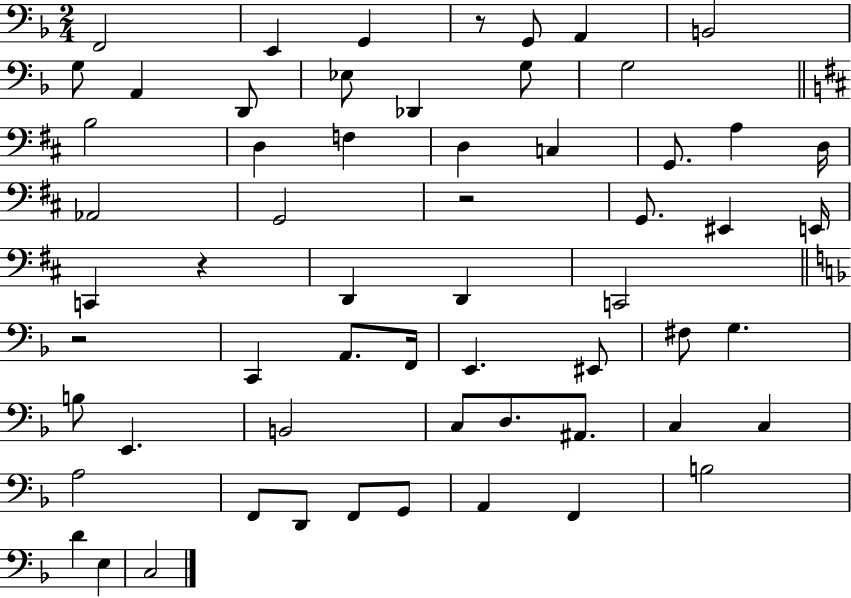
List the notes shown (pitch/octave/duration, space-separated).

F2/h E2/q G2/q R/e G2/e A2/q B2/h G3/e A2/q D2/e Eb3/e Db2/q G3/e G3/h B3/h D3/q F3/q D3/q C3/q G2/e. A3/q D3/s Ab2/h G2/h R/h G2/e. E#2/q E2/s C2/q R/q D2/q D2/q C2/h R/h C2/q A2/e. F2/s E2/q. E#2/e F#3/e G3/q. B3/e E2/q. B2/h C3/e D3/e. A#2/e. C3/q C3/q A3/h F2/e D2/e F2/e G2/e A2/q F2/q B3/h D4/q E3/q C3/h